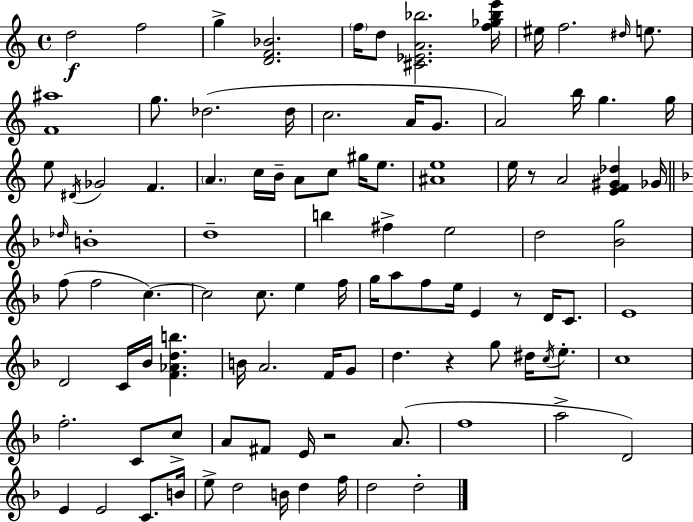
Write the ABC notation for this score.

X:1
T:
M:C
L:1/8
K:Am
!f!d4 f4 | !accent!g2 [DF_B]6 | f/2 d [^C_EA_b]6 [f_g_b=e']/2 | ^e/2 f6 {^d/2} =e3/2 |
[F^a]8 | g3/2 (_d6 _d/2 | c6 A/2 G3/2 | A4) b/2 g3 g/2 |
e {/^D/2} _G4 F3 | A3 c/2 !tenuto!B/2 A c ^g/2 e3/2 | [^Ae]8 | e/2 z A4 [EF^G_d]2 _G/2 ||
K:F
{_d/2} .=B8 | !tenuto!d8 | =b2 !accent!^f2 e4 | d4 [Bg]4 |
(f f4 c3-) | c4 c3/2 e2 f/2 | g/2 a f e/2 E2 z D/2 C3/2 | E8 |
D4 C/2 B/2 [F_Ad=b]3 | =B/2 A6 F/2 G | d3 z2 g ^d/2 {/c/2} .e3/2 | c8 |
.f6 C !accent!c | A ^F E/2 z4 (A3/2 | f8 | !accent!a4 D4) |
E2 E4 C3/2 =B/2 | !accent!e d4 =B/2 d2 f/2 | d4 .d4 |]